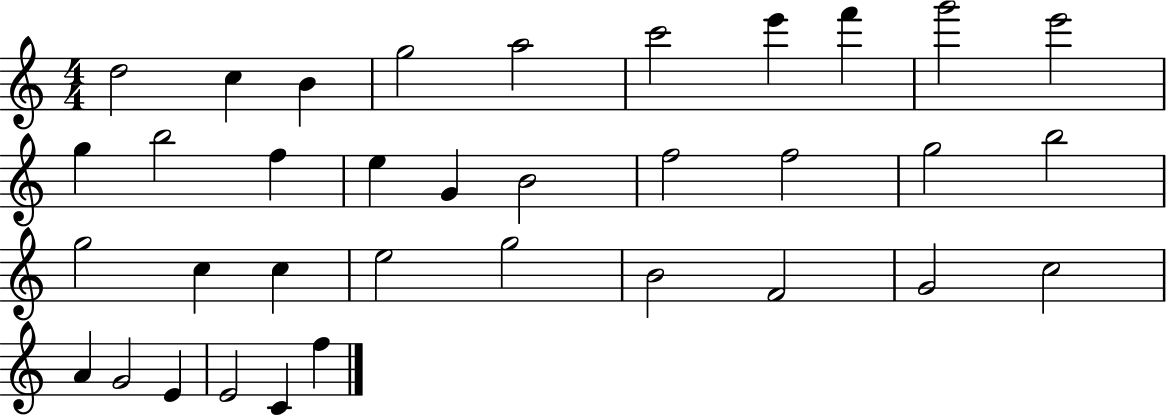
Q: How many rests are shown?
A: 0